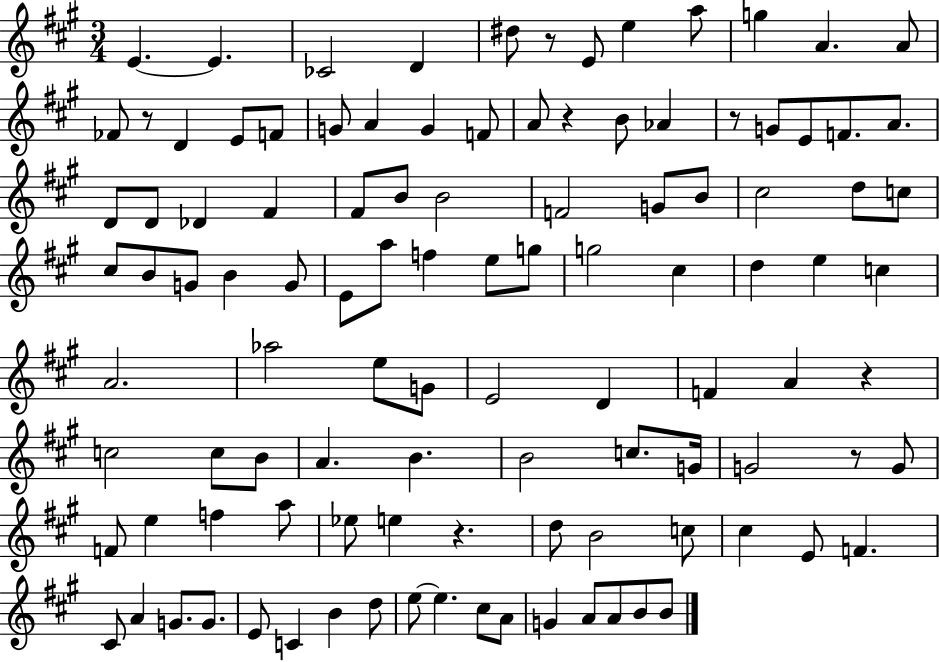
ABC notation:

X:1
T:
M:3/4
L:1/8
K:A
E3- E3 | _C4 D2 | ^d z E e2 a | =g2 A3 A |
_F z D2 E =F | =G A2 =G2 =F | A z2 B _A2 | z =G E =F3/2 A3/2 |
D D _D2 F2 | F B B4 | =F4 =G B | c4 d =c |
c B =G B2 =G | E a =f2 e =g | =g4 c2 | d2 e2 =c2 |
A6 | _a4 e =G | E4 D2 | =F2 A2 z2 |
=c4 =c B | A3 B3 | B4 =c3/2 =G/2 | =G4 z =G |
=F e2 =f2 a | _e =e2 z3 | d B4 =c | c2 E =F3 |
C A2 =G3/2 =G3/2 | E =C2 B2 d | e- e3 c A | =G2 A A B B |]